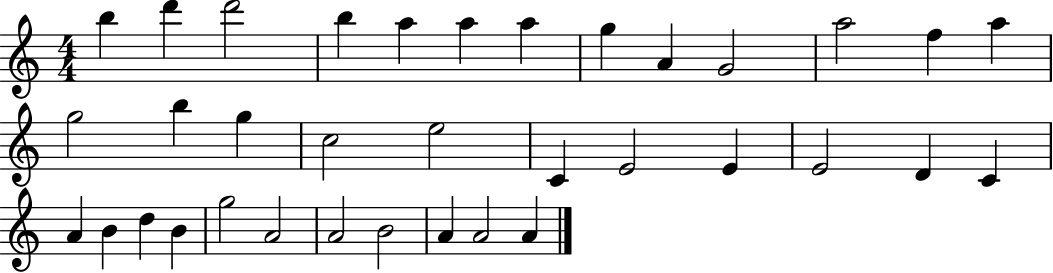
{
  \clef treble
  \numericTimeSignature
  \time 4/4
  \key c \major
  b''4 d'''4 d'''2 | b''4 a''4 a''4 a''4 | g''4 a'4 g'2 | a''2 f''4 a''4 | \break g''2 b''4 g''4 | c''2 e''2 | c'4 e'2 e'4 | e'2 d'4 c'4 | \break a'4 b'4 d''4 b'4 | g''2 a'2 | a'2 b'2 | a'4 a'2 a'4 | \break \bar "|."
}